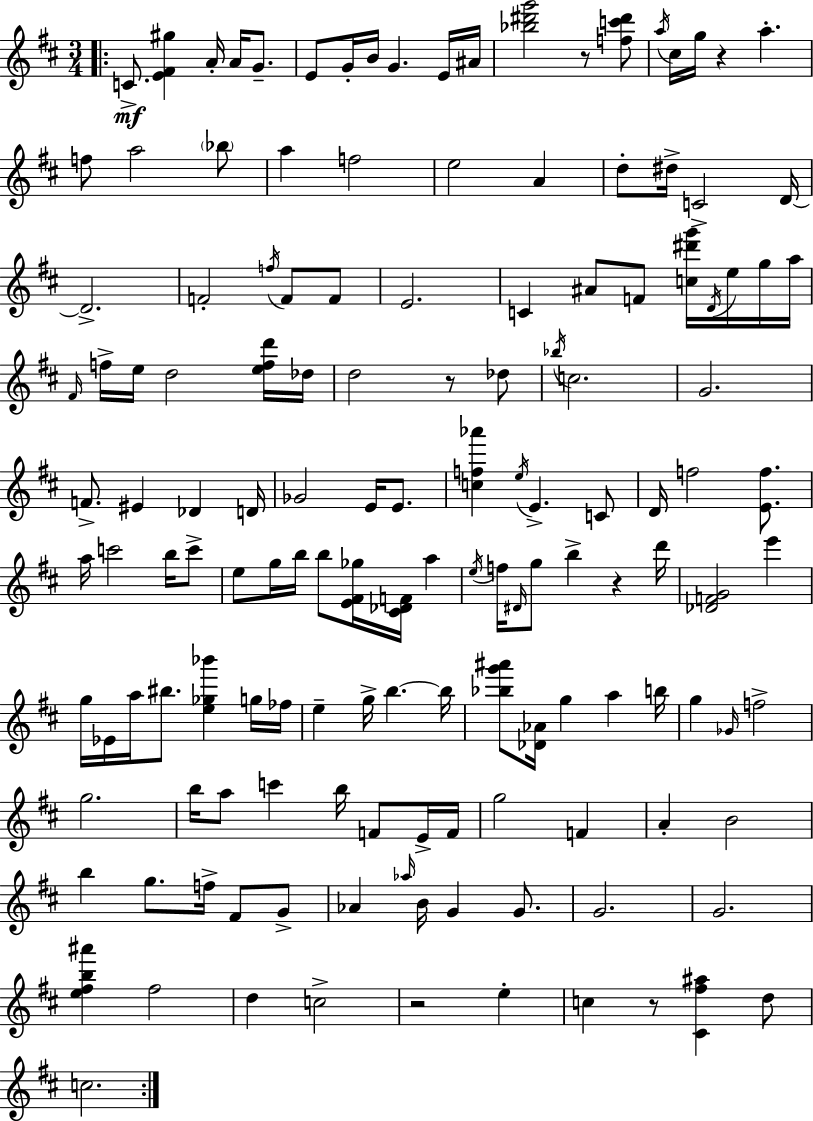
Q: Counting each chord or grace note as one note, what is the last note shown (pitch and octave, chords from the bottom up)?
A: C5